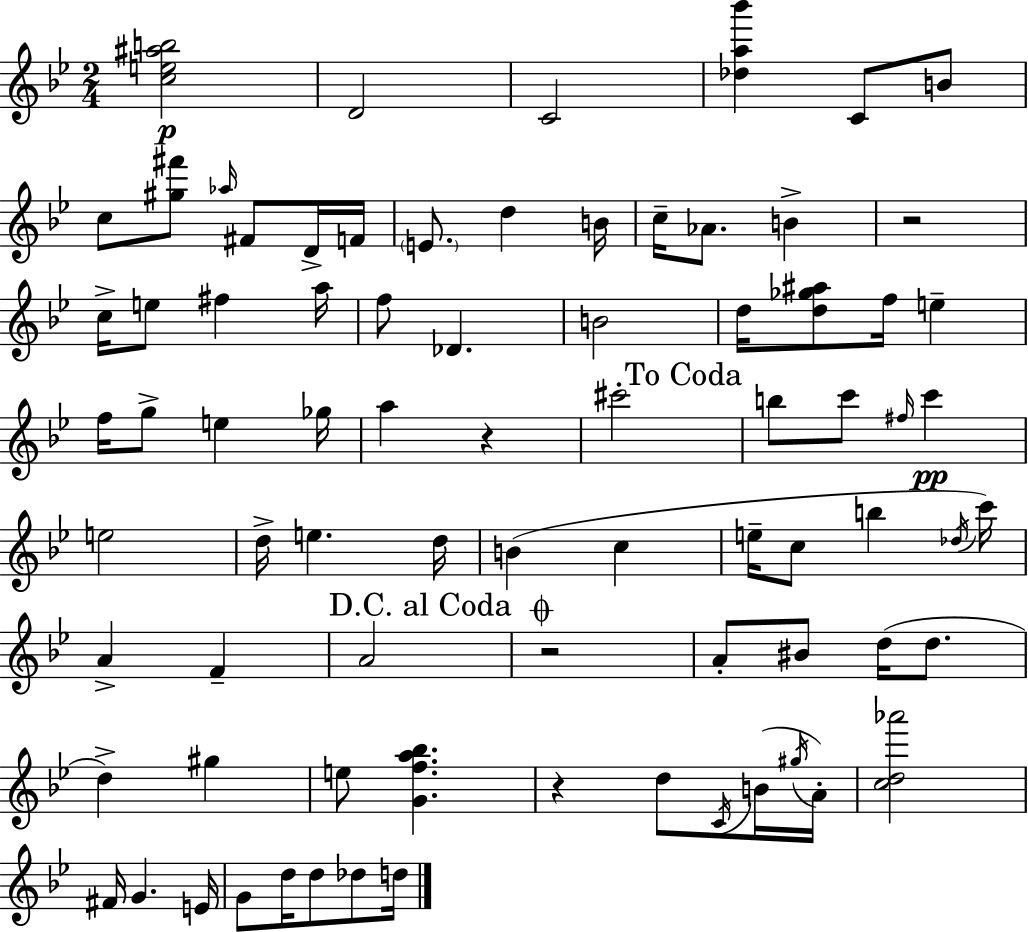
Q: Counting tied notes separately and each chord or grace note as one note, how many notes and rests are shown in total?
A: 79